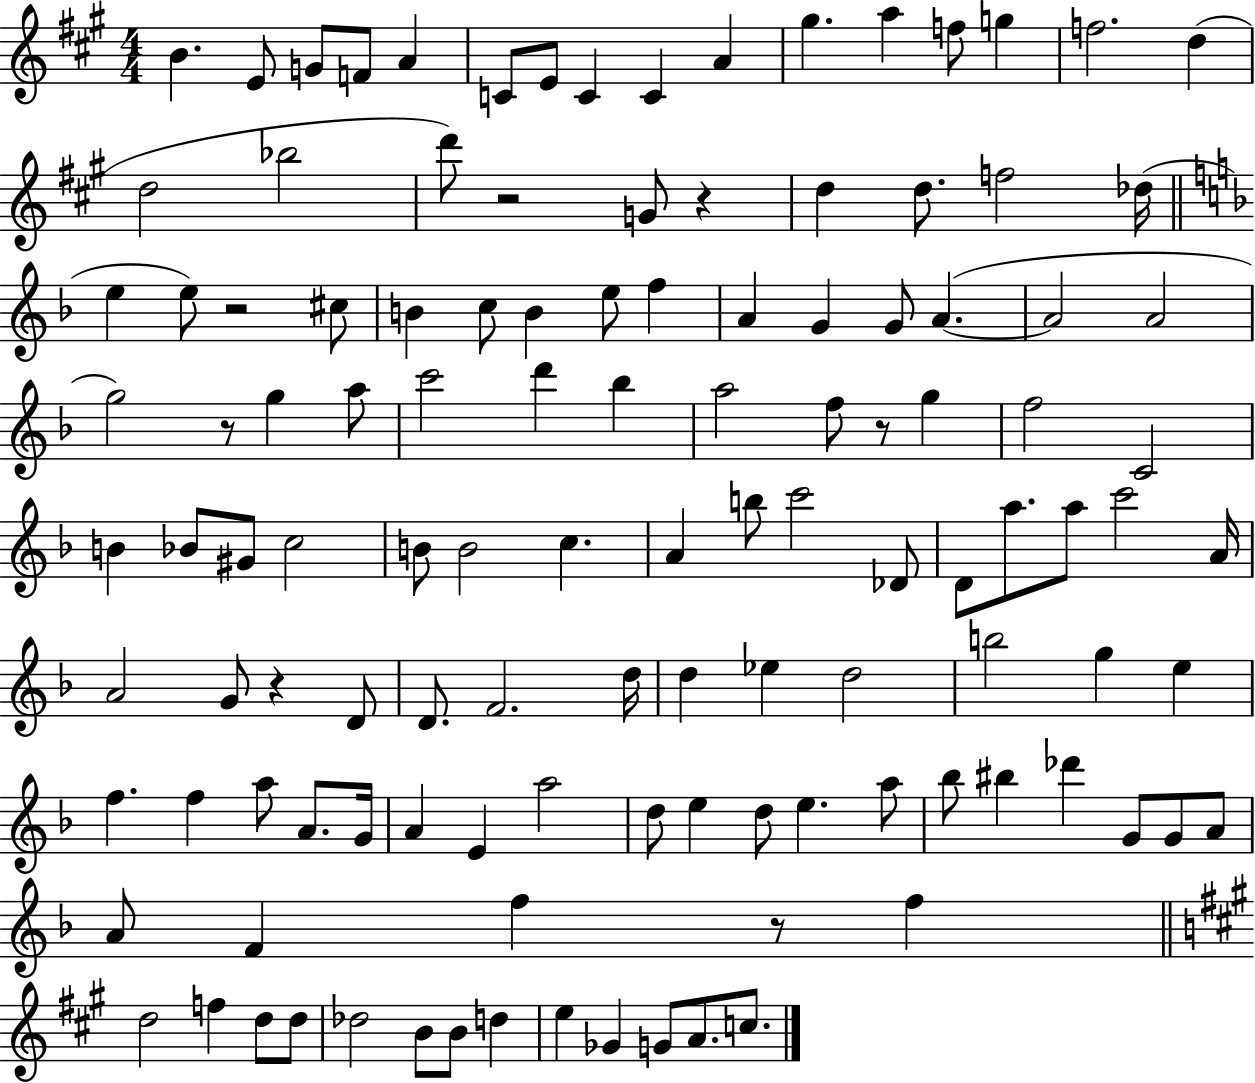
B4/q. E4/e G4/e F4/e A4/q C4/e E4/e C4/q C4/q A4/q G#5/q. A5/q F5/e G5/q F5/h. D5/q D5/h Bb5/h D6/e R/h G4/e R/q D5/q D5/e. F5/h Db5/s E5/q E5/e R/h C#5/e B4/q C5/e B4/q E5/e F5/q A4/q G4/q G4/e A4/q. A4/h A4/h G5/h R/e G5/q A5/e C6/h D6/q Bb5/q A5/h F5/e R/e G5/q F5/h C4/h B4/q Bb4/e G#4/e C5/h B4/e B4/h C5/q. A4/q B5/e C6/h Db4/e D4/e A5/e. A5/e C6/h A4/s A4/h G4/e R/q D4/e D4/e. F4/h. D5/s D5/q Eb5/q D5/h B5/h G5/q E5/q F5/q. F5/q A5/e A4/e. G4/s A4/q E4/q A5/h D5/e E5/q D5/e E5/q. A5/e Bb5/e B#5/q Db6/q G4/e G4/e A4/e A4/e F4/q F5/q R/e F5/q D5/h F5/q D5/e D5/e Db5/h B4/e B4/e D5/q E5/q Gb4/q G4/e A4/e. C5/e.